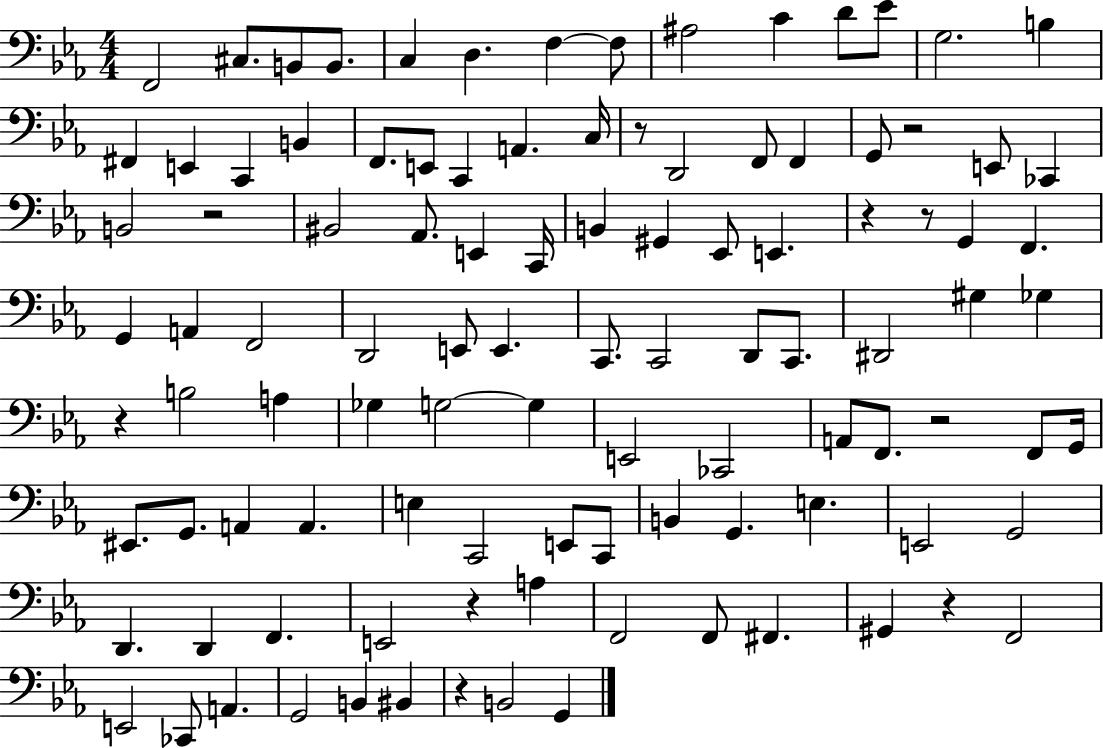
{
  \clef bass
  \numericTimeSignature
  \time 4/4
  \key ees \major
  f,2 cis8. b,8 b,8. | c4 d4. f4~ f8 | ais2 c'4 d'8 ees'8 | g2. b4 | \break fis,4 e,4 c,4 b,4 | f,8. e,8 c,4 a,4. c16 | r8 d,2 f,8 f,4 | g,8 r2 e,8 ces,4 | \break b,2 r2 | bis,2 aes,8. e,4 c,16 | b,4 gis,4 ees,8 e,4. | r4 r8 g,4 f,4. | \break g,4 a,4 f,2 | d,2 e,8 e,4. | c,8. c,2 d,8 c,8. | dis,2 gis4 ges4 | \break r4 b2 a4 | ges4 g2~ g4 | e,2 ces,2 | a,8 f,8. r2 f,8 g,16 | \break eis,8. g,8. a,4 a,4. | e4 c,2 e,8 c,8 | b,4 g,4. e4. | e,2 g,2 | \break d,4. d,4 f,4. | e,2 r4 a4 | f,2 f,8 fis,4. | gis,4 r4 f,2 | \break e,2 ces,8 a,4. | g,2 b,4 bis,4 | r4 b,2 g,4 | \bar "|."
}